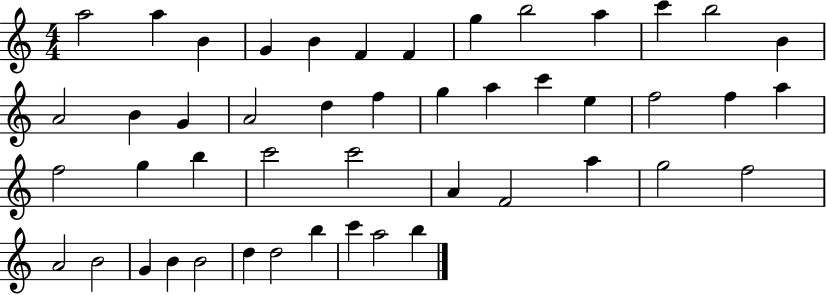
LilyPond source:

{
  \clef treble
  \numericTimeSignature
  \time 4/4
  \key c \major
  a''2 a''4 b'4 | g'4 b'4 f'4 f'4 | g''4 b''2 a''4 | c'''4 b''2 b'4 | \break a'2 b'4 g'4 | a'2 d''4 f''4 | g''4 a''4 c'''4 e''4 | f''2 f''4 a''4 | \break f''2 g''4 b''4 | c'''2 c'''2 | a'4 f'2 a''4 | g''2 f''2 | \break a'2 b'2 | g'4 b'4 b'2 | d''4 d''2 b''4 | c'''4 a''2 b''4 | \break \bar "|."
}